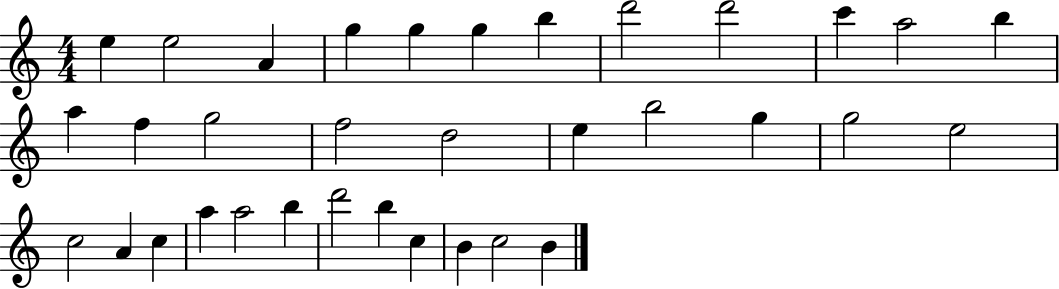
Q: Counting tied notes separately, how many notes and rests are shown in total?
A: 34